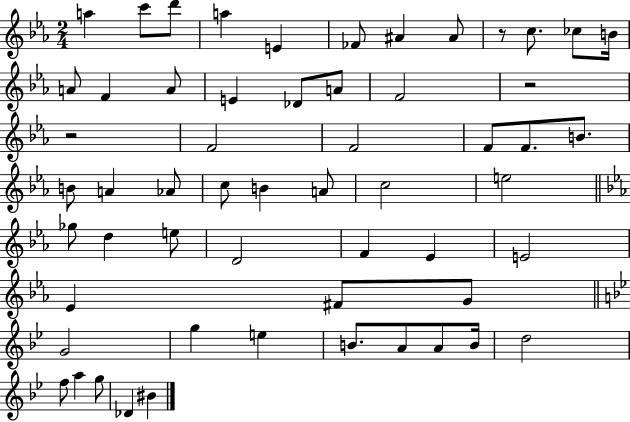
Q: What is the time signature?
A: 2/4